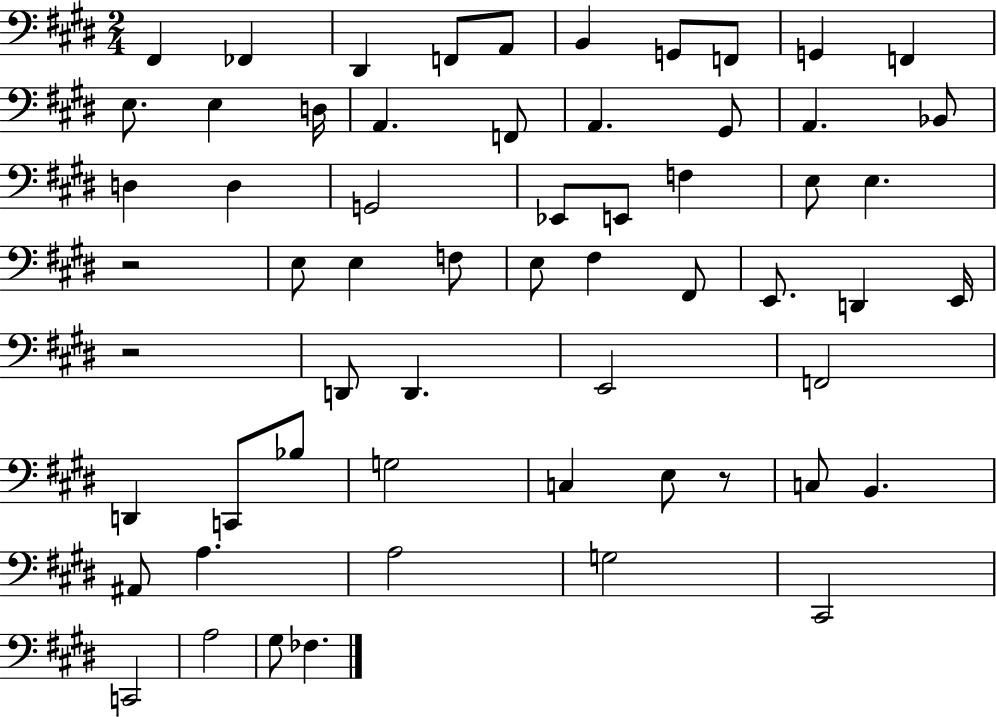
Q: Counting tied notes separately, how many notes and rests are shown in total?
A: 60